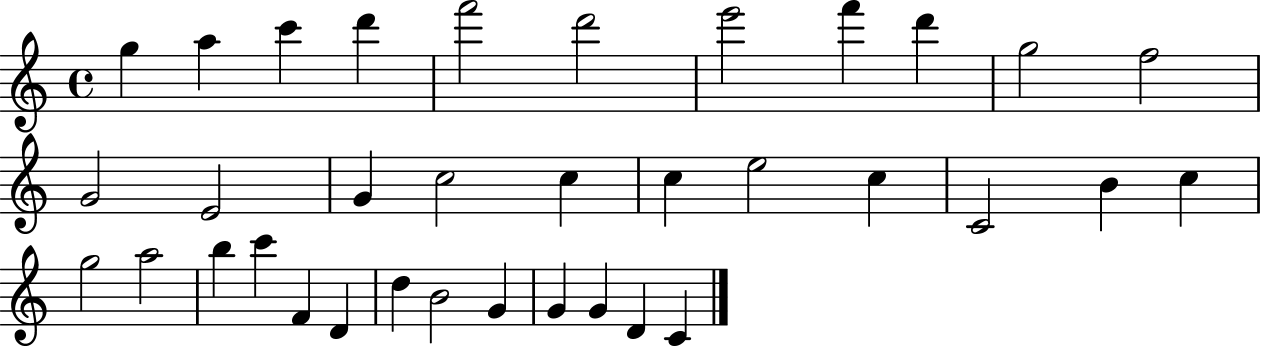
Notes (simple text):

G5/q A5/q C6/q D6/q F6/h D6/h E6/h F6/q D6/q G5/h F5/h G4/h E4/h G4/q C5/h C5/q C5/q E5/h C5/q C4/h B4/q C5/q G5/h A5/h B5/q C6/q F4/q D4/q D5/q B4/h G4/q G4/q G4/q D4/q C4/q